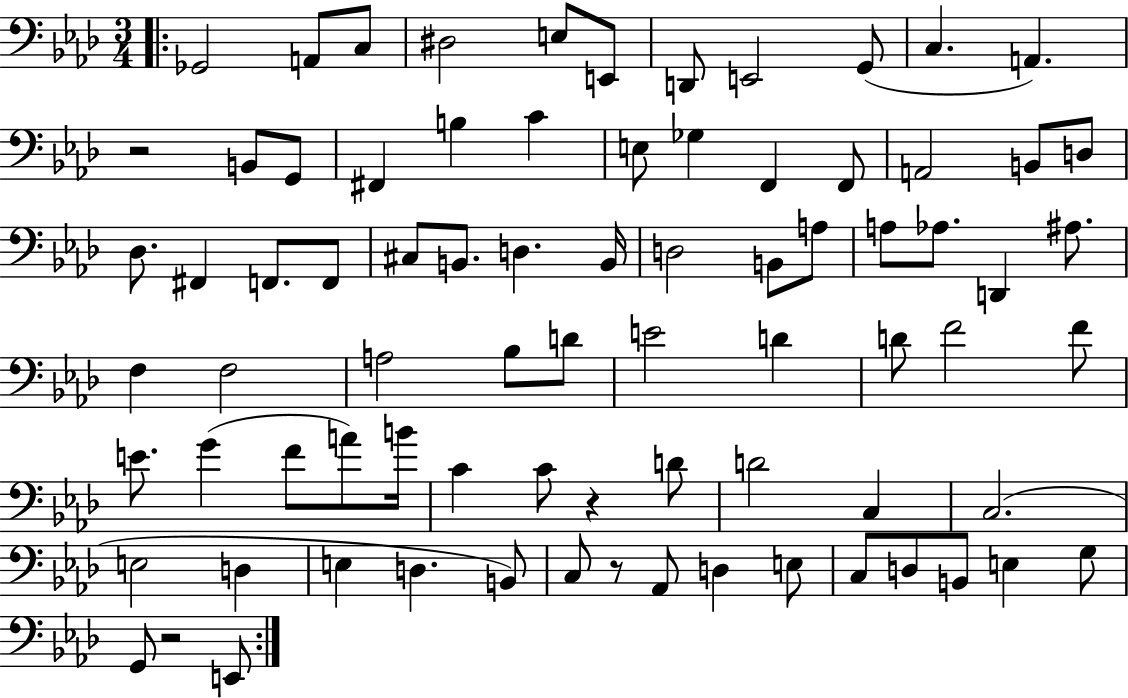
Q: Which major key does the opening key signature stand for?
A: Ab major